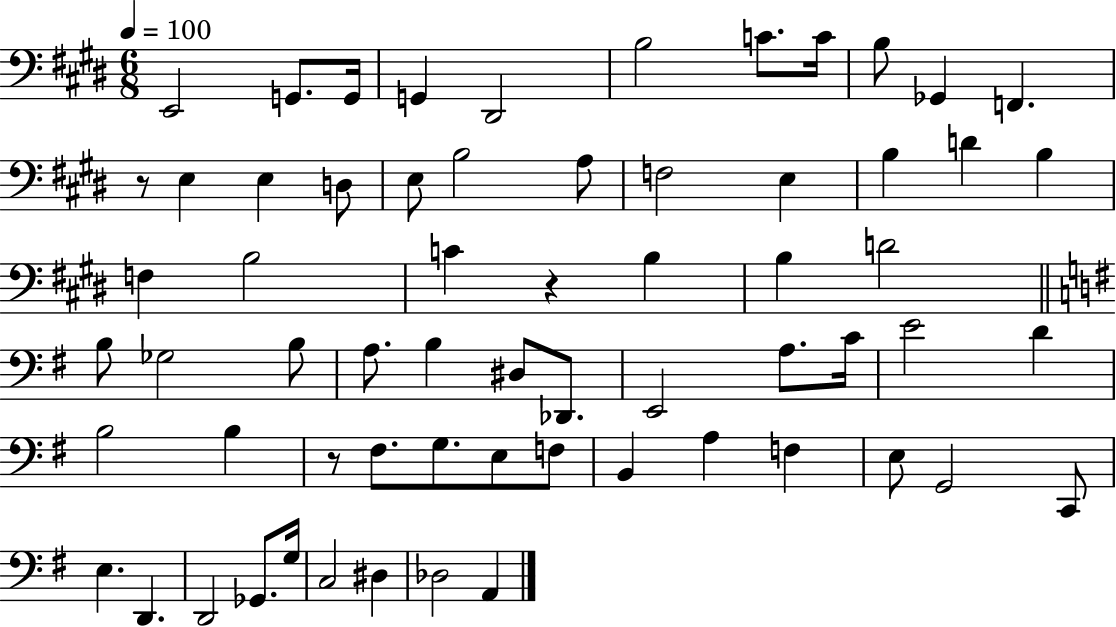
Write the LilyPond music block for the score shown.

{
  \clef bass
  \numericTimeSignature
  \time 6/8
  \key e \major
  \tempo 4 = 100
  e,2 g,8. g,16 | g,4 dis,2 | b2 c'8. c'16 | b8 ges,4 f,4. | \break r8 e4 e4 d8 | e8 b2 a8 | f2 e4 | b4 d'4 b4 | \break f4 b2 | c'4 r4 b4 | b4 d'2 | \bar "||" \break \key e \minor b8 ges2 b8 | a8. b4 dis8 des,8. | e,2 a8. c'16 | e'2 d'4 | \break b2 b4 | r8 fis8. g8. e8 f8 | b,4 a4 f4 | e8 g,2 c,8 | \break e4. d,4. | d,2 ges,8. g16 | c2 dis4 | des2 a,4 | \break \bar "|."
}